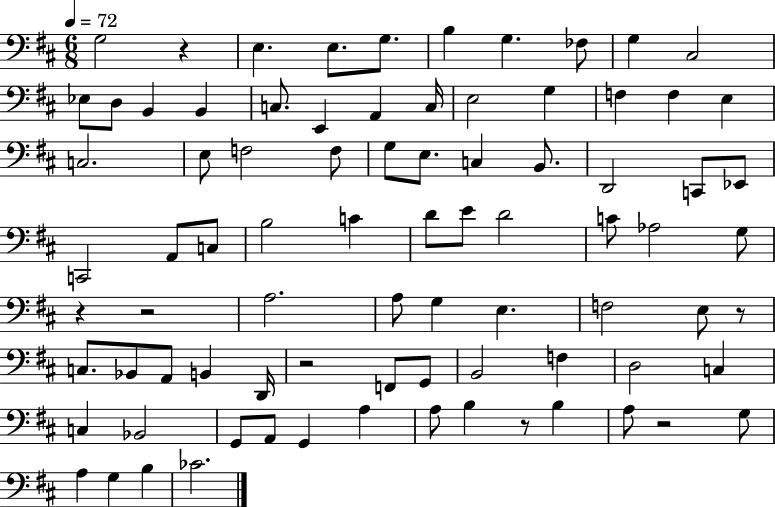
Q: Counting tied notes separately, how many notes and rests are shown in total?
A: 83